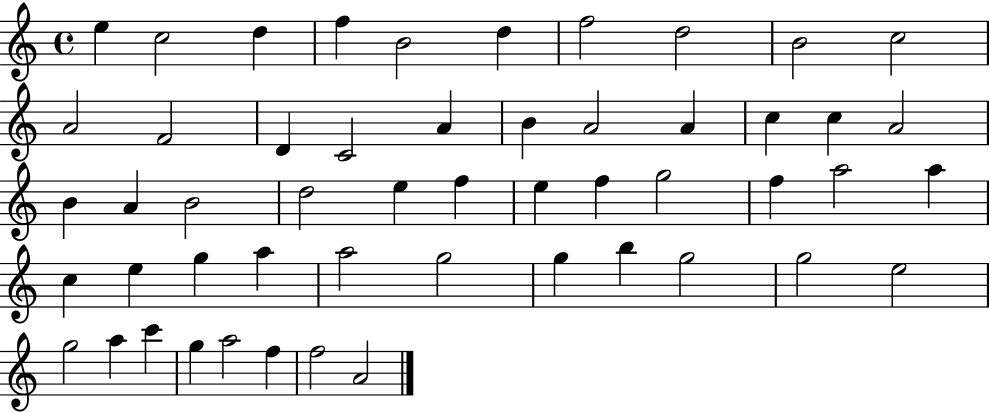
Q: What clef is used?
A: treble